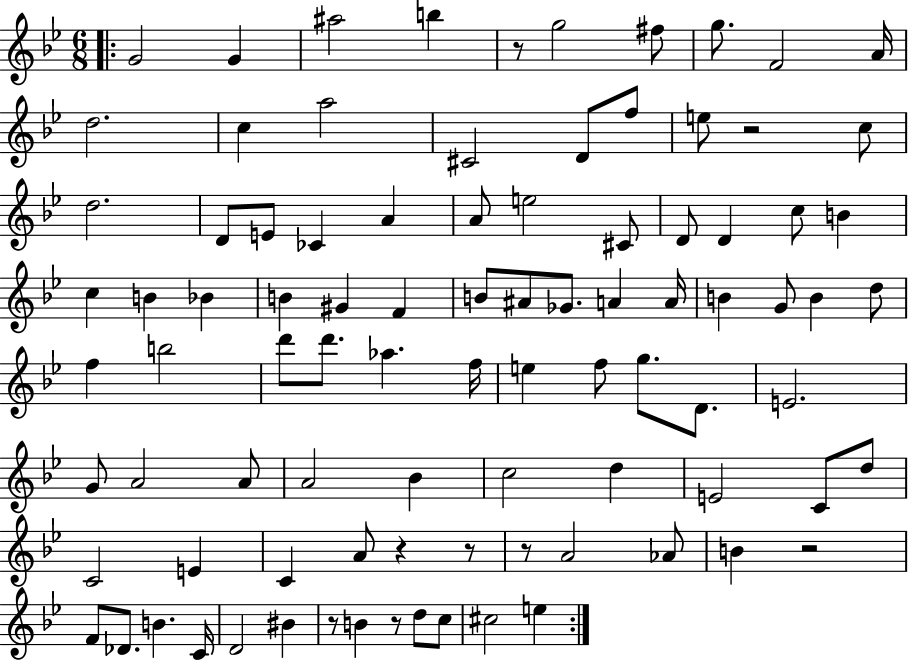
X:1
T:
M:6/8
L:1/8
K:Bb
|: G4 G2 | ^a4 =b2 | z g4 ^f | g3/2 F4 A/2 |
d6 | c2 a4 | ^C4 D f | =e z4 c |
d6 | D =E _C2 A2 | A =e4 ^C | D D2 c =B2 |
c2 =B2 _B2 | =B2 ^G2 F2 | =B ^A _G3/2 =A2 =A/2 | =B2 G =B2 d |
f2 =b4 | d' d'3/2 _a3 f/2 | =e2 f g3/2 D3/2 | =E6 |
G A4 A | A4 B2 | c4 d2 | =E4 C d |
C4 =E2 | C2 A z2 z | z A4 _A | =B2 z4 |
F _D3/2 =B3 C/2 | D4 ^B2 | z =B2 z d c | ^c4 =e2 :|